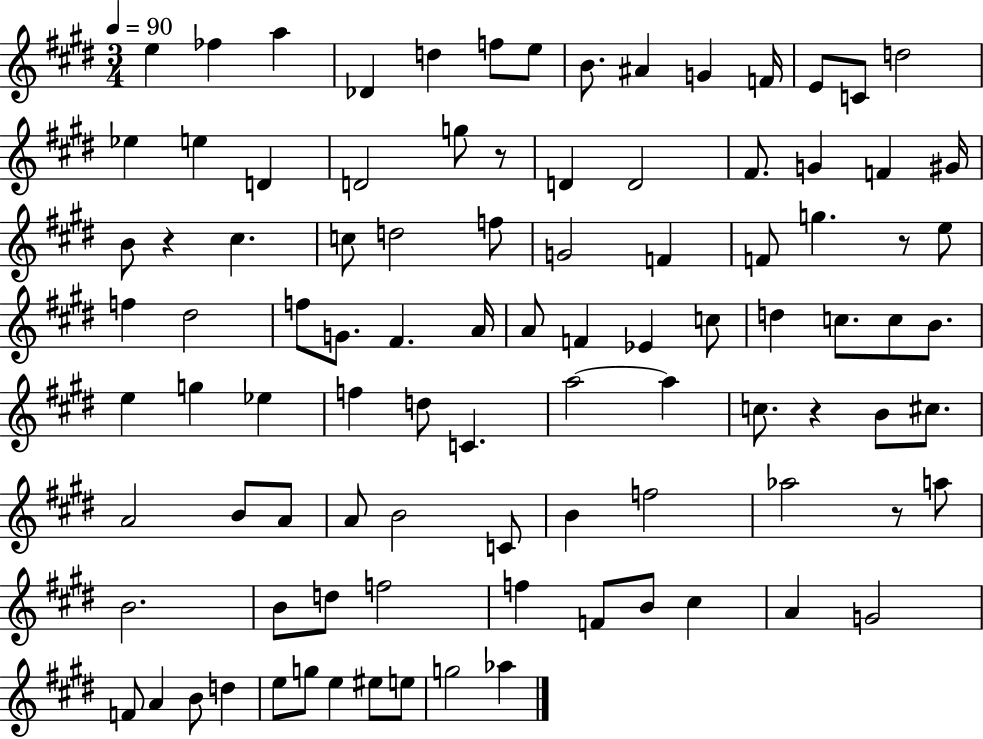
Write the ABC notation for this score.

X:1
T:
M:3/4
L:1/8
Q:1/4=90
K:E
e2 _f2 a2 | _D2 =d2 =f e | B3/2 ^A2 =G2 =F/2 | E =C =d4 |
_e2 =e2 =D2 | =D4 =g z | =D2 =D4 | F3/2 =G2 =F2 ^G/2 |
B z2 c3 | =c =d4 =f | =G4 =F2 | =F =g3 z e |
=f2 d4 | =f =G3/2 ^F3 A/2 | A =F2 _E2 =c | =d2 =c3/2 =c B3/2 |
e2 =g2 _e2 | =f2 =d =C3 | a4- a2 | =c3/2 z2 B ^c3/2 |
A4 B A | A B4 =C | B2 =f4 | _a4 z =a |
B6 | B =d =f4 | =f2 =F B c2 | A2 =G4 |
=F A2 B =d2 | e =g e2 ^e =e | =g4 _a2 |]